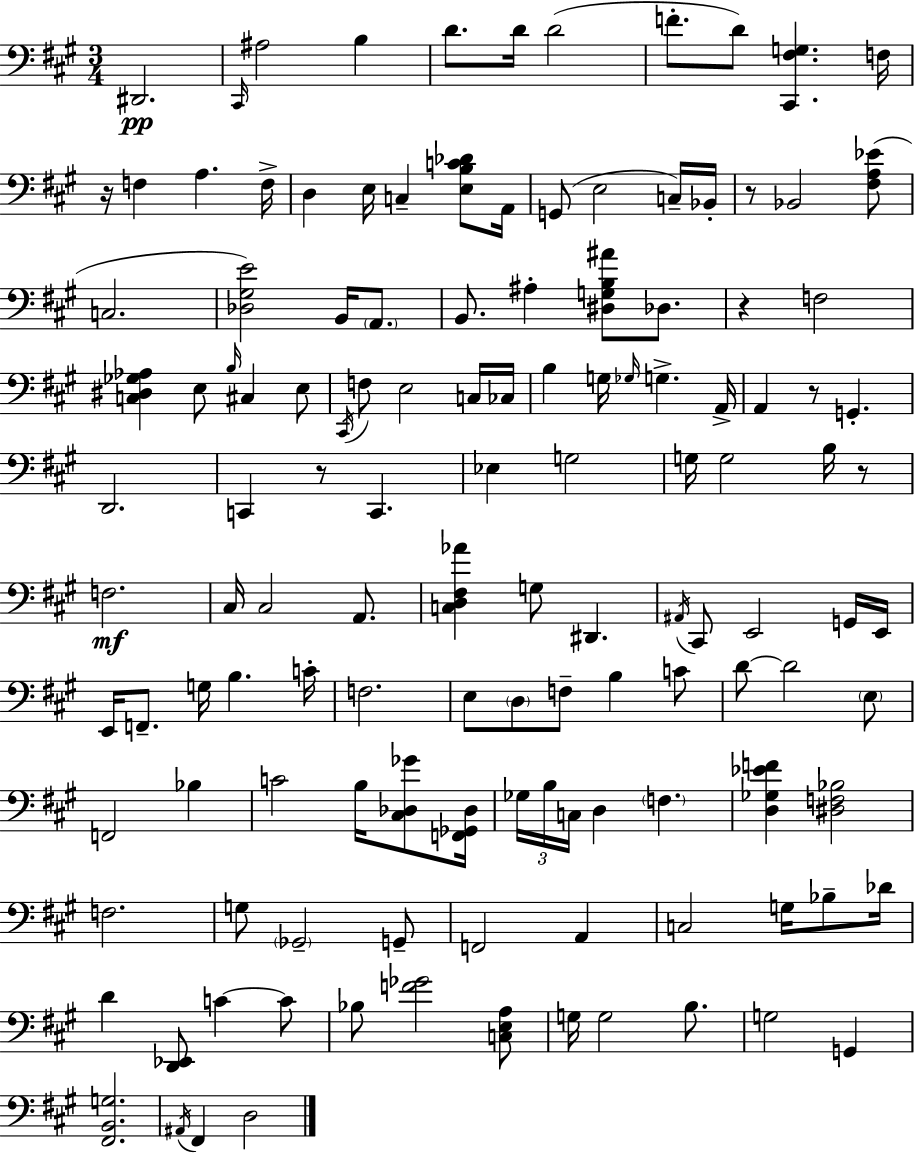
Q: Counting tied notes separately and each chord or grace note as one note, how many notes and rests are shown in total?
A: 130